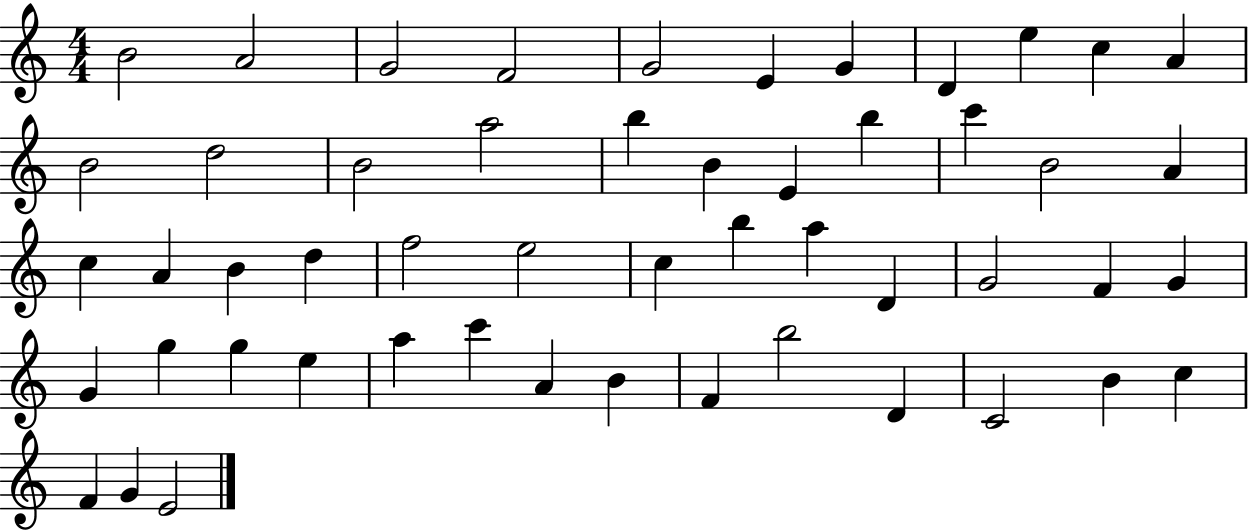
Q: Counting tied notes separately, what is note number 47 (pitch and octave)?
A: C4